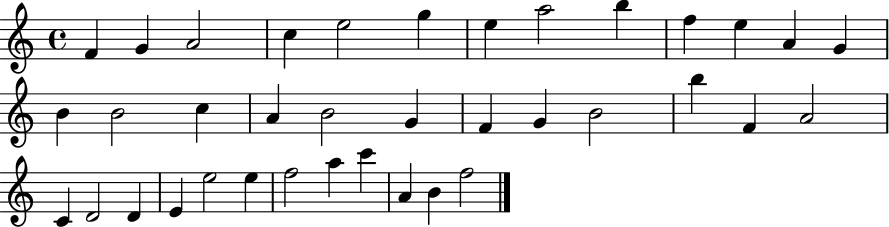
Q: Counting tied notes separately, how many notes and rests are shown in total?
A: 37